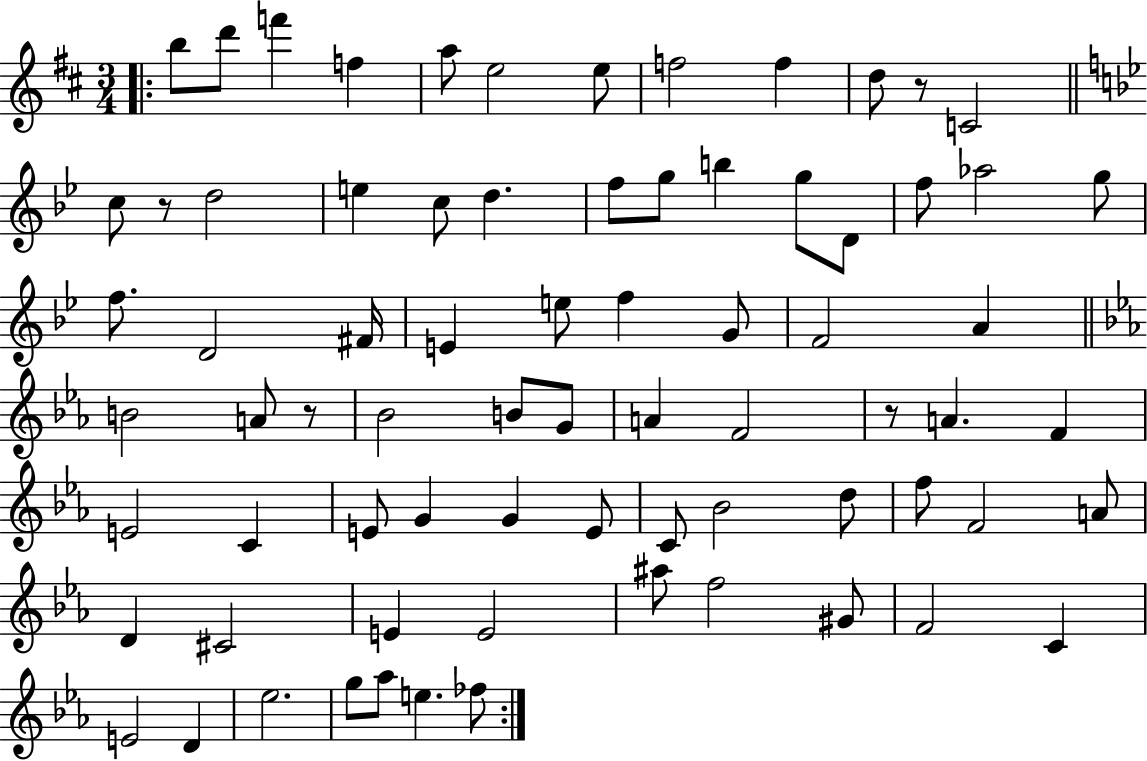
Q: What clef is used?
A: treble